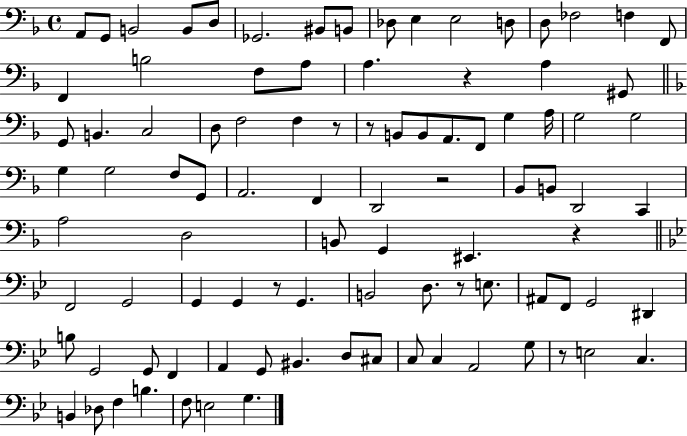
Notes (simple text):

A2/e G2/e B2/h B2/e D3/e Gb2/h. B#2/e B2/e Db3/e E3/q E3/h D3/e D3/e Fb3/h F3/q F2/e F2/q B3/h F3/e A3/e A3/q. R/q A3/q G#2/e G2/e B2/q. C3/h D3/e F3/h F3/q R/e R/e B2/e B2/e A2/e. F2/e G3/q A3/s G3/h G3/h G3/q G3/h F3/e G2/e A2/h. F2/q D2/h R/h Bb2/e B2/e D2/h C2/q A3/h D3/h B2/e G2/q E#2/q. R/q F2/h G2/h G2/q G2/q R/e G2/q. B2/h D3/e. R/e E3/e. A#2/e F2/e G2/h D#2/q B3/e G2/h G2/e F2/q A2/q G2/e B#2/q. D3/e C#3/e C3/e C3/q A2/h G3/e R/e E3/h C3/q. B2/q Db3/e F3/q B3/q. F3/e E3/h G3/q.